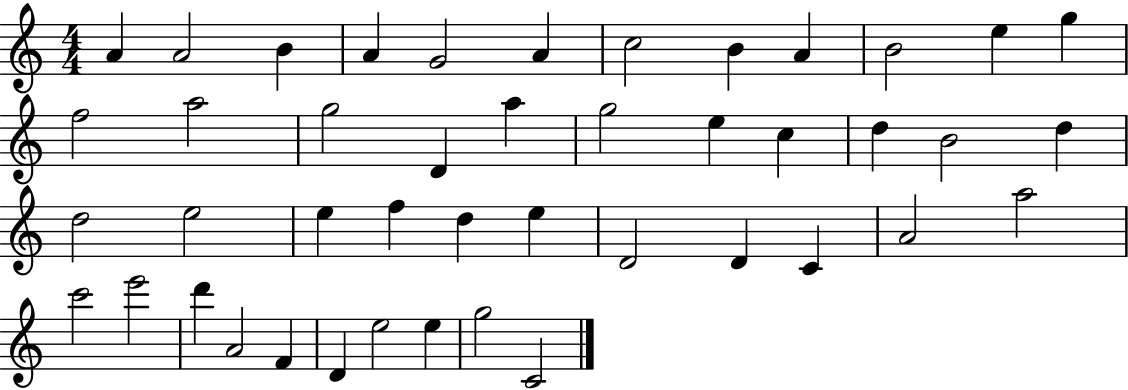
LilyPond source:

{
  \clef treble
  \numericTimeSignature
  \time 4/4
  \key c \major
  a'4 a'2 b'4 | a'4 g'2 a'4 | c''2 b'4 a'4 | b'2 e''4 g''4 | \break f''2 a''2 | g''2 d'4 a''4 | g''2 e''4 c''4 | d''4 b'2 d''4 | \break d''2 e''2 | e''4 f''4 d''4 e''4 | d'2 d'4 c'4 | a'2 a''2 | \break c'''2 e'''2 | d'''4 a'2 f'4 | d'4 e''2 e''4 | g''2 c'2 | \break \bar "|."
}